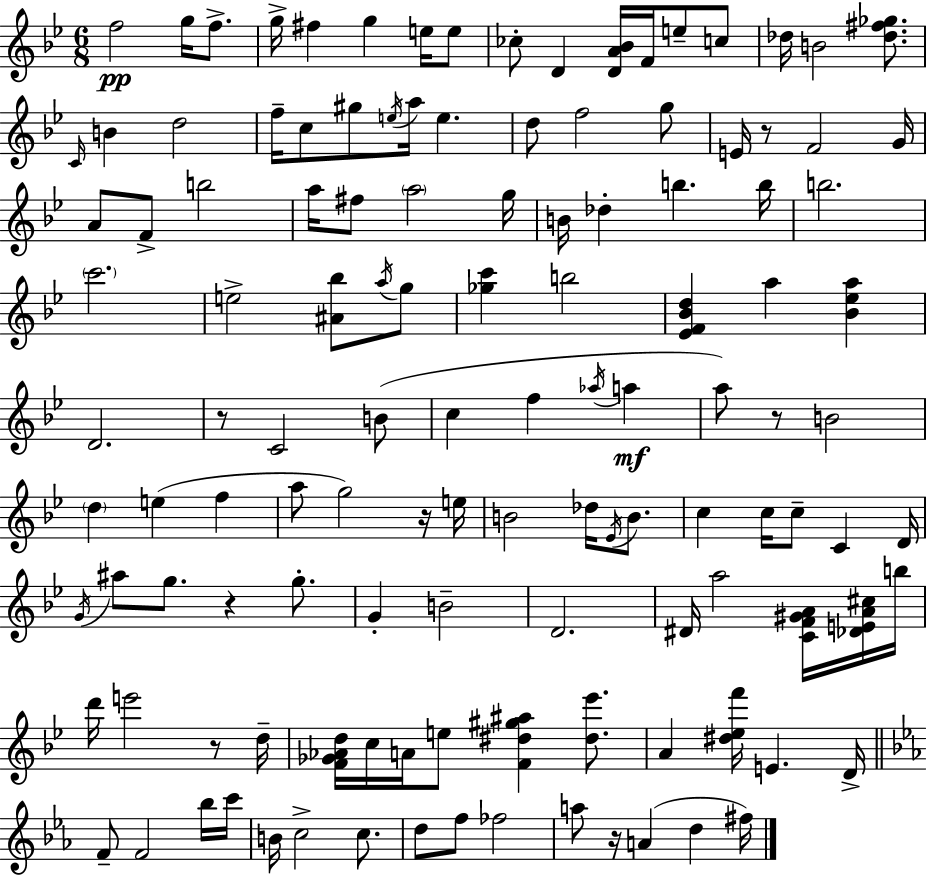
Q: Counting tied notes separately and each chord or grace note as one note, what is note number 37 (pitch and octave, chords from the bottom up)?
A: F#5